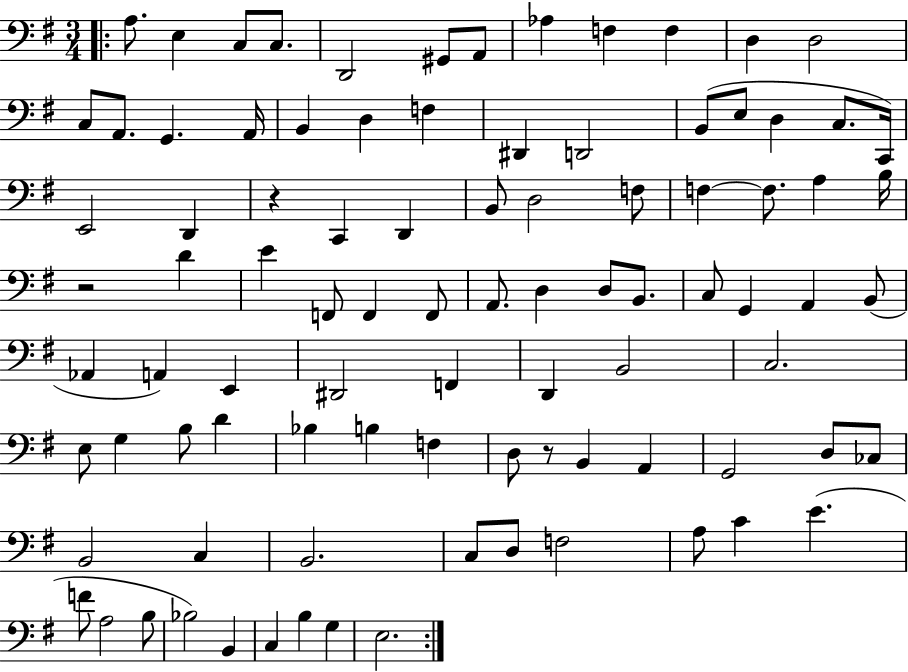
A3/e. E3/q C3/e C3/e. D2/h G#2/e A2/e Ab3/q F3/q F3/q D3/q D3/h C3/e A2/e. G2/q. A2/s B2/q D3/q F3/q D#2/q D2/h B2/e E3/e D3/q C3/e. C2/s E2/h D2/q R/q C2/q D2/q B2/e D3/h F3/e F3/q F3/e. A3/q B3/s R/h D4/q E4/q F2/e F2/q F2/e A2/e. D3/q D3/e B2/e. C3/e G2/q A2/q B2/e Ab2/q A2/q E2/q D#2/h F2/q D2/q B2/h C3/h. E3/e G3/q B3/e D4/q Bb3/q B3/q F3/q D3/e R/e B2/q A2/q G2/h D3/e Cb3/e B2/h C3/q B2/h. C3/e D3/e F3/h A3/e C4/q E4/q. F4/e A3/h B3/e Bb3/h B2/q C3/q B3/q G3/q E3/h.